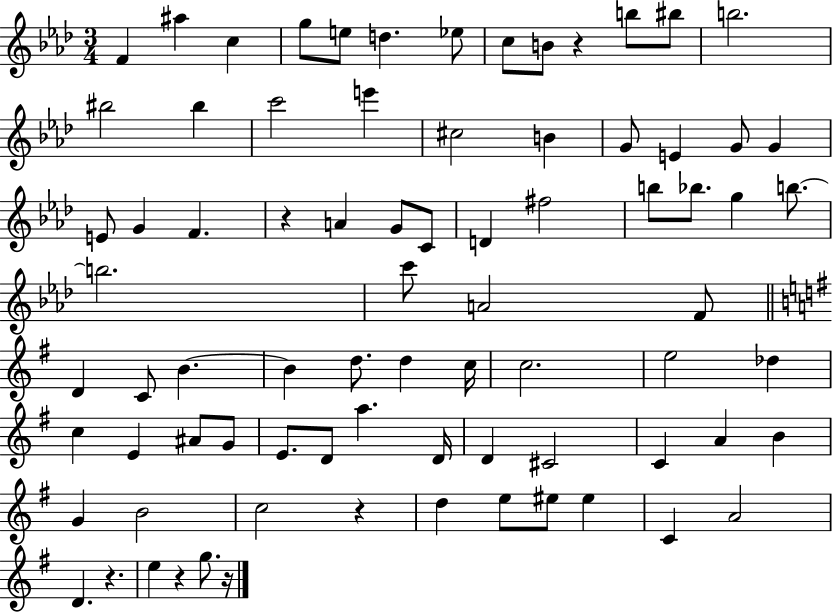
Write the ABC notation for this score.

X:1
T:
M:3/4
L:1/8
K:Ab
F2 ^a2 c2 | g =e =d3 _e | c =B z2 =b ^b | =b6 |
^b4 ^b2 | c'4 =e'2 | ^c4 =B2 | G =E2 G G2 |
=E G2 F3 | z2 =A2 G C | =D2 ^f4 | =b _b3/2 g2 =b3/2- |
=b6 | c' =A4 F ||
K:G
D2 C B3- | B2 d3/2 d2 c/2 | c6 | e4 _d2 |
c2 E2 ^A G | E3/2 D a3 D/2 | D2 ^C4 | C2 A2 B2 |
G2 B4 | c4 z2 | d2 e ^e ^e2 | C2 A4 |
D3 z3 | e2 z2 g3/2 z/2 |]